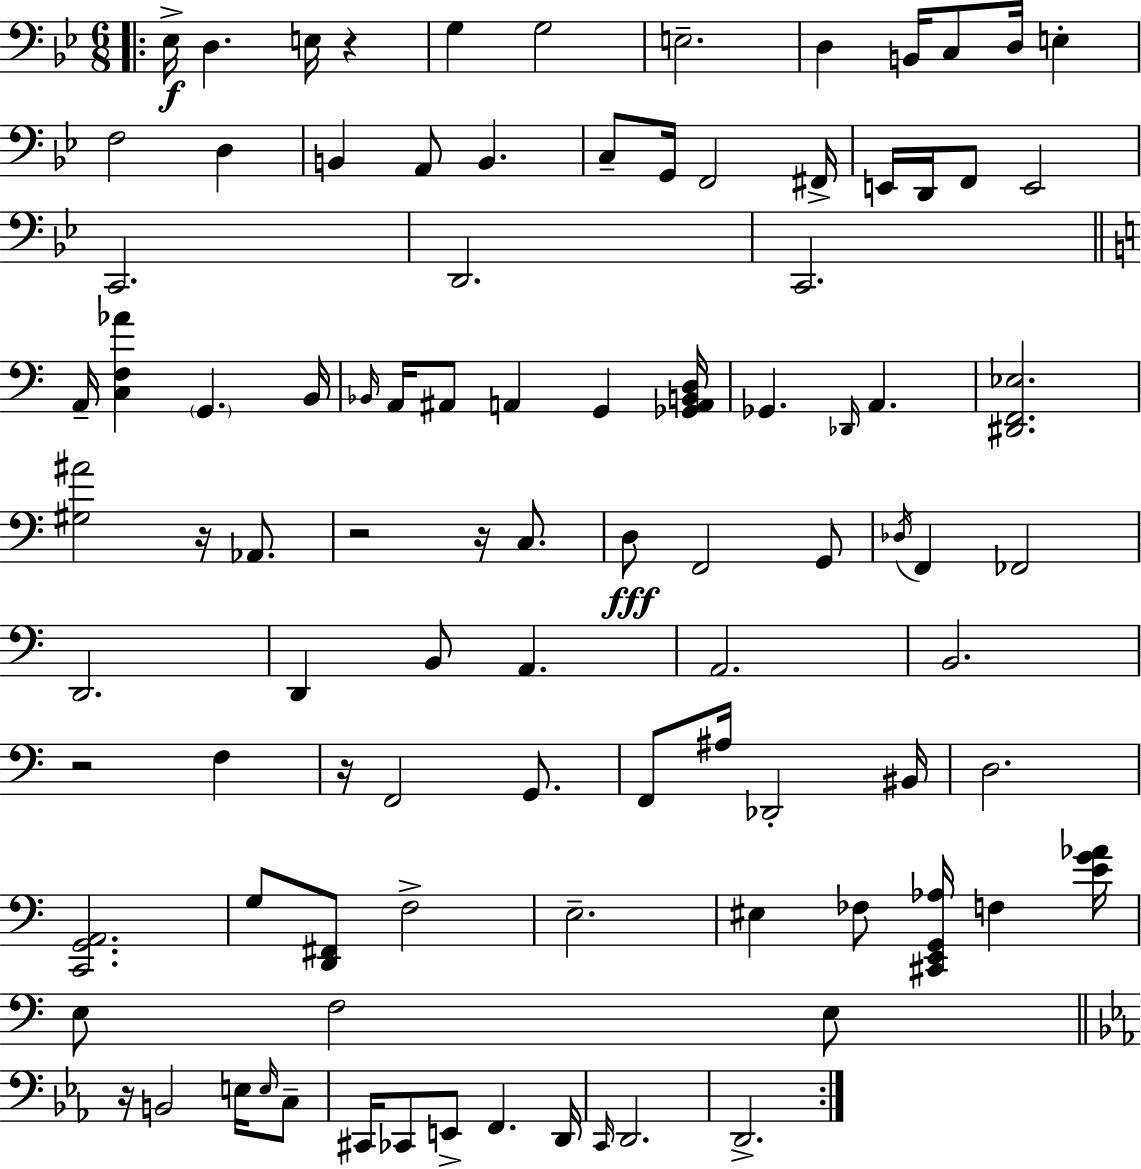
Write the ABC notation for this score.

X:1
T:
M:6/8
L:1/8
K:Gm clef=bass
|: !f!!accent!E,/2 D,3 =E,/2 z2 | G,2 G,4 | !tenuto!=E,6 | D,2 =B,,/2 C, D,/2 .=E,2 |
F,4 D,2 | =B,,2 A,, =B,,3 | !tenuto!C, G,,/2 F,,4 !accent!^F,,/2 | =E,,/2 D,,/2 F,, =E,,4 |
C,,6 | D,,6 | C,,6 ||
K:C clef=bass
!tenuto!A,,/2 [C,F,_A]2 G,,3 B,,/2 | {_B,,/2} A,,/2 ^A,, =A,,2 G,,2 [_G,,=A,,=B,,D,]/2 | _G,,3 {_D,,/2} A,,3 | [^D,,F,,_E,]6 |
[^G,^A]4 z/2 _A,,3/2 | z4 z/2 C,3/2 | !fff!D, F,,4 G,, | {/_D,/2} F,,2 _F,,4 |
D,,6 | D,,2 B,, A,,3 | A,,6 | B,,6 |
z4 F,2 | z/2 F,,4 G,,3/2 | F,, ^A,/2 ._D,,4 ^B,,/2 | D,6 |
[C,,G,,A,,]6 | G, [D,,^F,,] !accent!=F,4 | !tenuto!E,6 | ^E,2 _F, [^C,,=E,,G,,_A,]/2 =F,2 [=EG_A]/2 |
E, F,4 E, ||
K:Eb clef=bass
z/2 =B,,4 =E,/2 {=E,/2} !tenuto!C, | ^C,,/2 _C,, !accent!=E,, F,,3 D,,/2 | {C,,/2} D,,6 | !accent!D,,6 :|